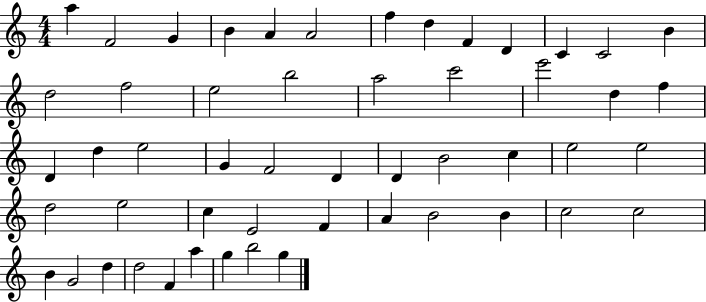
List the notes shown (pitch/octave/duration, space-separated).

A5/q F4/h G4/q B4/q A4/q A4/h F5/q D5/q F4/q D4/q C4/q C4/h B4/q D5/h F5/h E5/h B5/h A5/h C6/h E6/h D5/q F5/q D4/q D5/q E5/h G4/q F4/h D4/q D4/q B4/h C5/q E5/h E5/h D5/h E5/h C5/q E4/h F4/q A4/q B4/h B4/q C5/h C5/h B4/q G4/h D5/q D5/h F4/q A5/q G5/q B5/h G5/q